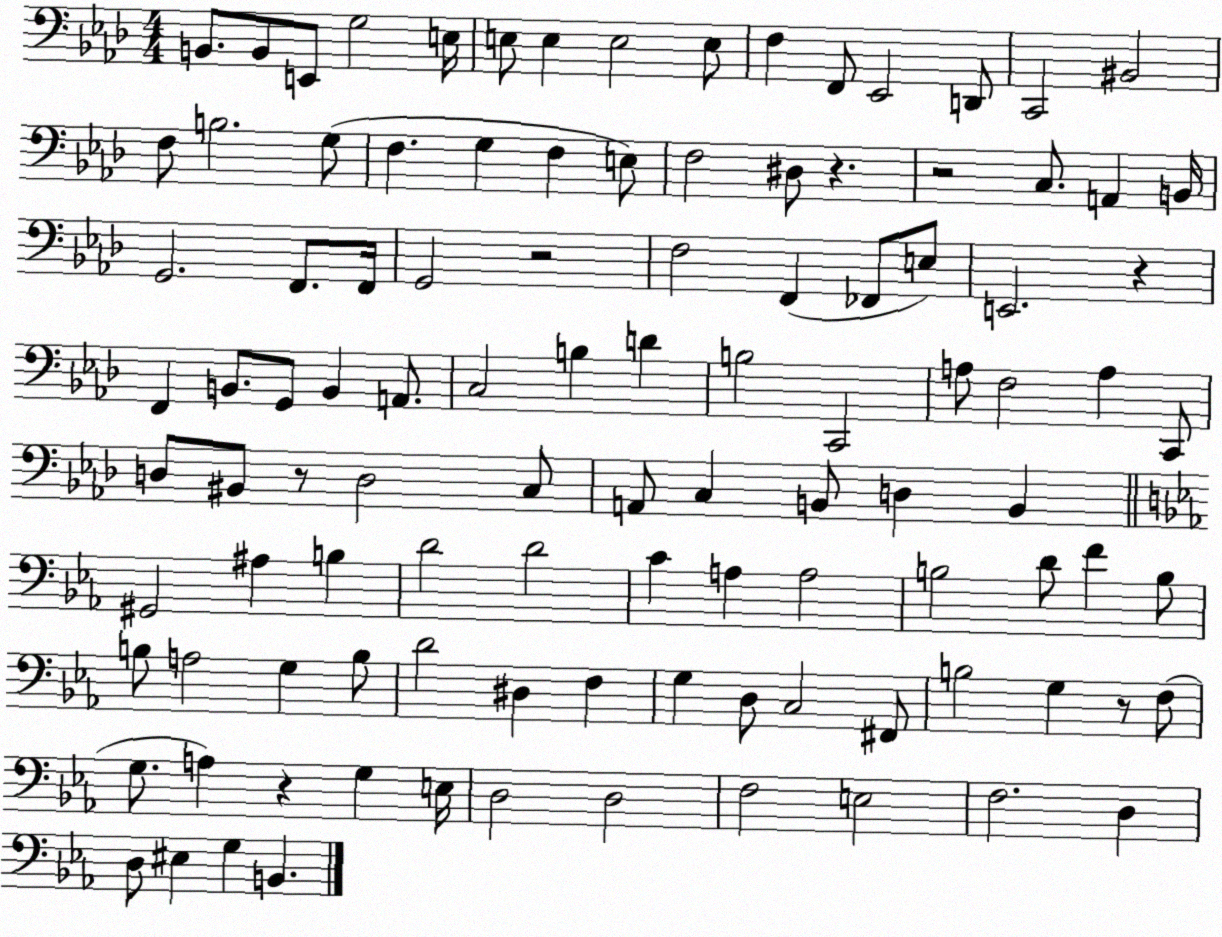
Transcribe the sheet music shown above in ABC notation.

X:1
T:
M:4/4
L:1/8
K:Ab clef=bass
=B,,3/2 =B,, =E,, G,4 =E,/2 | =E, =E,2 =E,4 =E, | F,2 F,, E,,4 =D,, | C,,4 ^B,,4 |
F, =B,6 (G, | F,3 G,2 F,2 =E,) | F,4 ^D, z3 | z4 C,3/2 =A,,2 =B,,/2 |
G,,6 F,,3/2 F,,/2 | G,,4 z4 | F,4 (F,,2 _F,, =E,) | =E,,6 z2 |
F,,2 =B,,3/2 G,, =B,,2 =A,,3/2 | C,4 =B,2 =D2 | =B,4 C,,4 | =A, F,4 =A,2 C,, |
=D, ^B,, z =D,4 C, | =A,, C,2 =B,, =D,2 =B,,2 ||
K:Eb clef=bass
^G,,4 ^A,2 =B,2 | D4 D4 | C2 =A,2 =A,4 | =B,4 D F2 =B, |
=B, =A,4 G,2 =B, | D4 ^D,2 F,2 | G,2 D, C,4 ^F,, | =B,4 G,2 z (F, |
G,3/2 =A,2) z2 G,2 =E,/2 | D,4 D,4 | F,4 =E,4 | F,6 D,2 |
D, ^E,2 G,2 =B,,3 |]